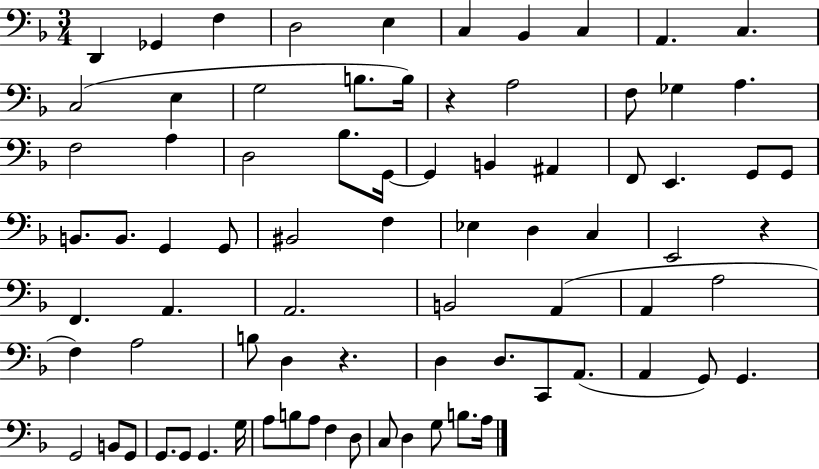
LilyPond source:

{
  \clef bass
  \numericTimeSignature
  \time 3/4
  \key f \major
  d,4 ges,4 f4 | d2 e4 | c4 bes,4 c4 | a,4. c4. | \break c2( e4 | g2 b8. b16) | r4 a2 | f8 ges4 a4. | \break f2 a4 | d2 bes8. g,16~ | g,4 b,4 ais,4 | f,8 e,4. g,8 g,8 | \break b,8. b,8. g,4 g,8 | bis,2 f4 | ees4 d4 c4 | e,2 r4 | \break f,4. a,4. | a,2. | b,2 a,4( | a,4 a2 | \break f4) a2 | b8 d4 r4. | d4 d8. c,8 a,8.( | a,4 g,8) g,4. | \break g,2 b,8 g,8 | g,8. g,8 g,4. g16 | a8 b8 a8 f4 d8 | c8 d4 g8 b8. a16 | \break \bar "|."
}